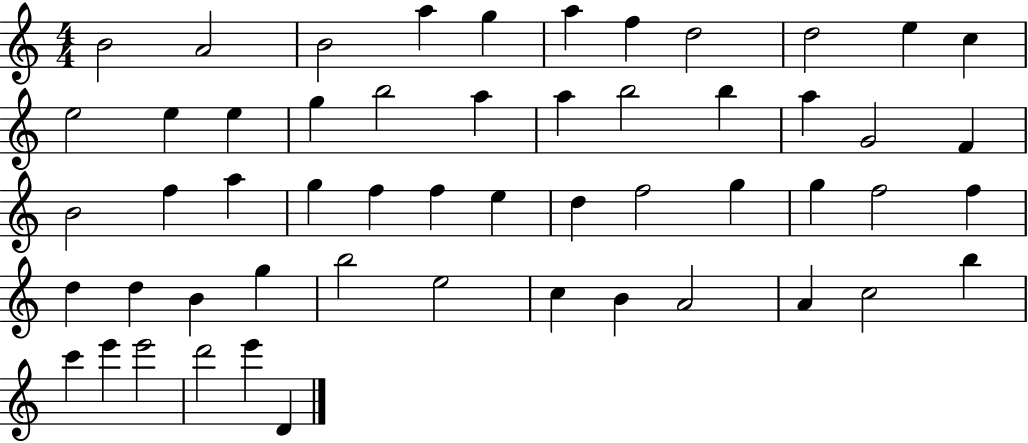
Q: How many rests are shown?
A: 0